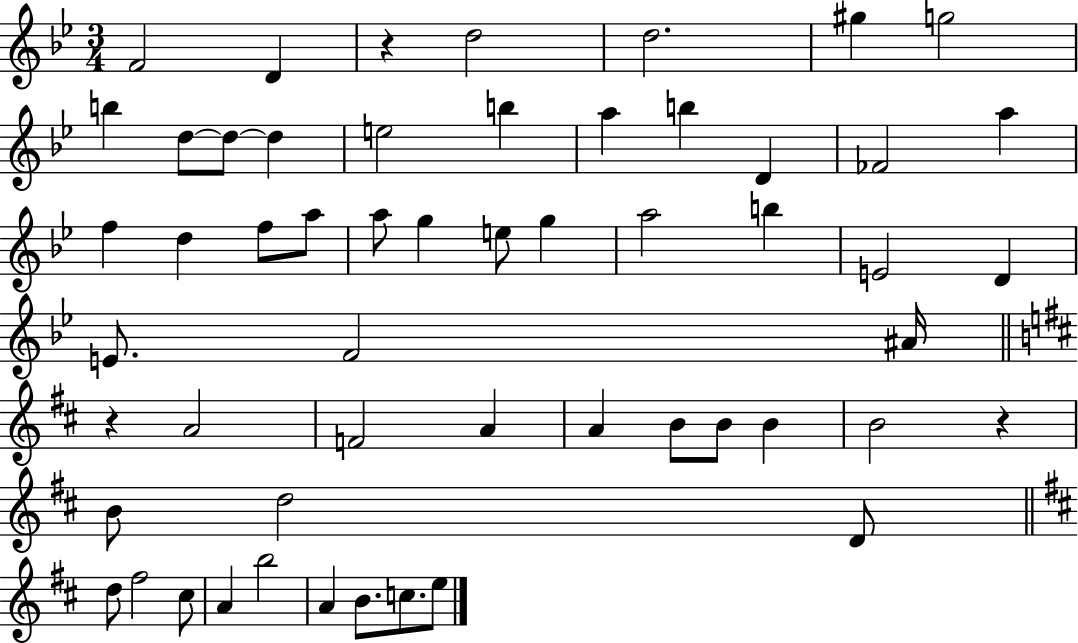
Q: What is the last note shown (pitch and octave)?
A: E5